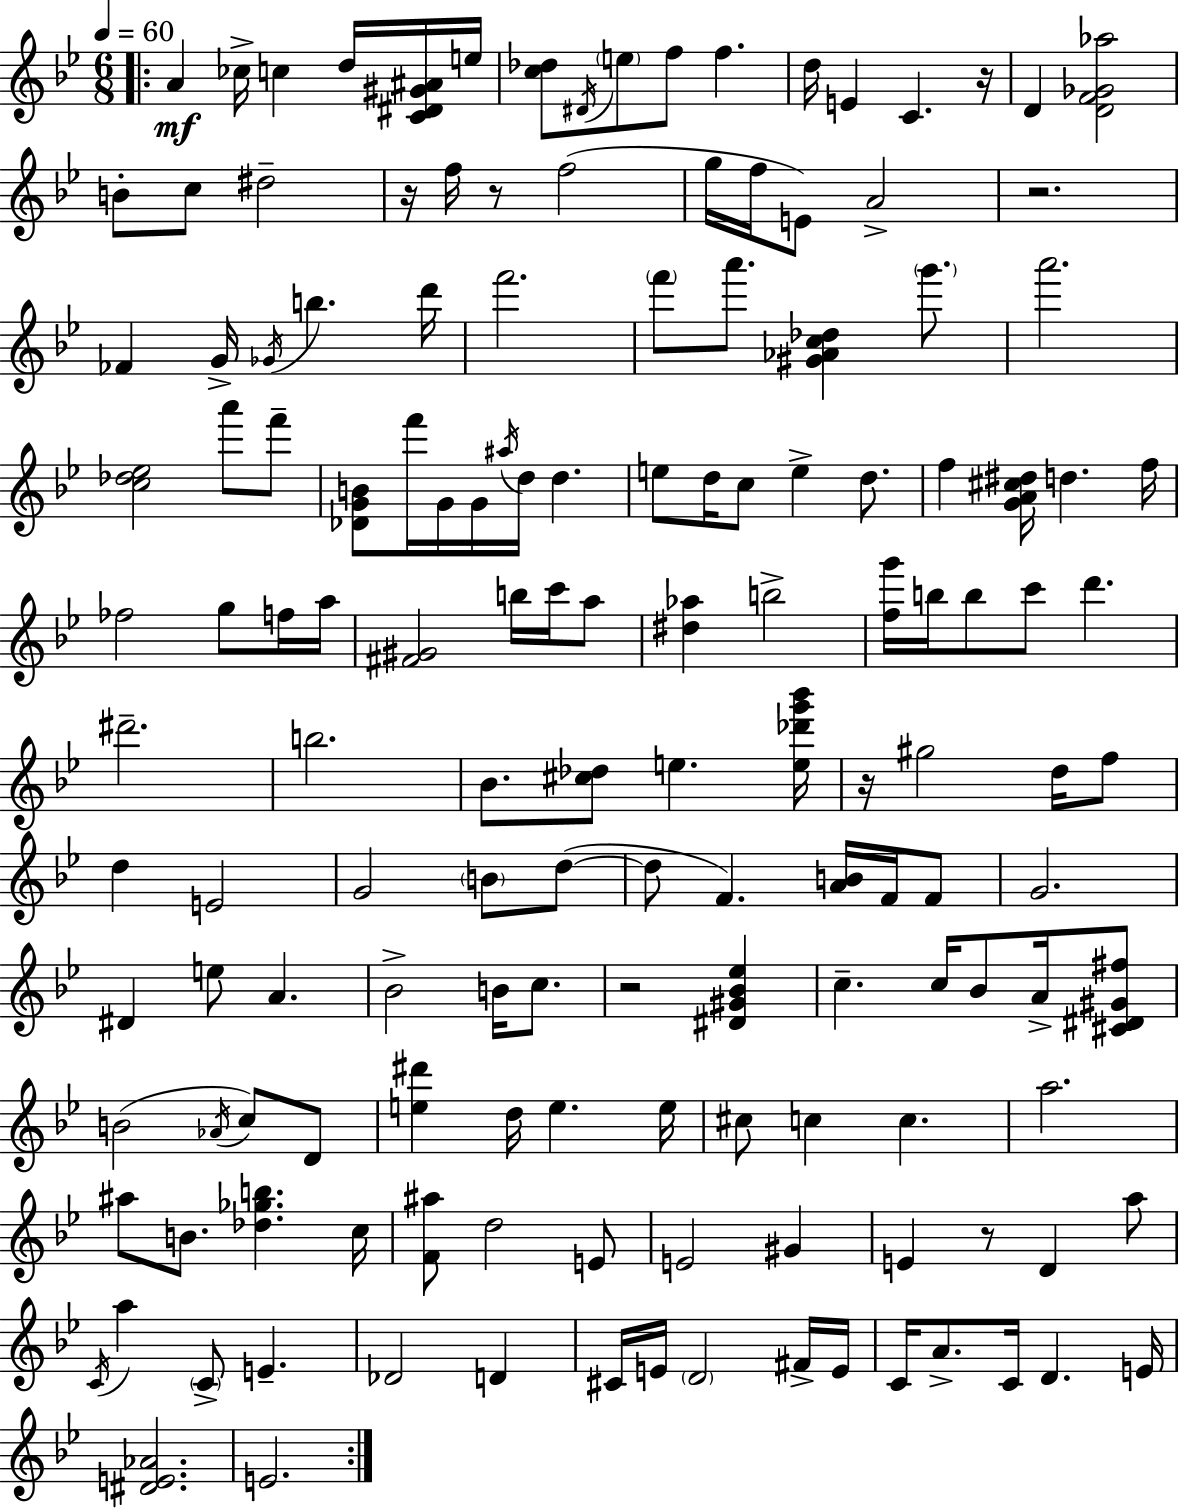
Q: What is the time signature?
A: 6/8